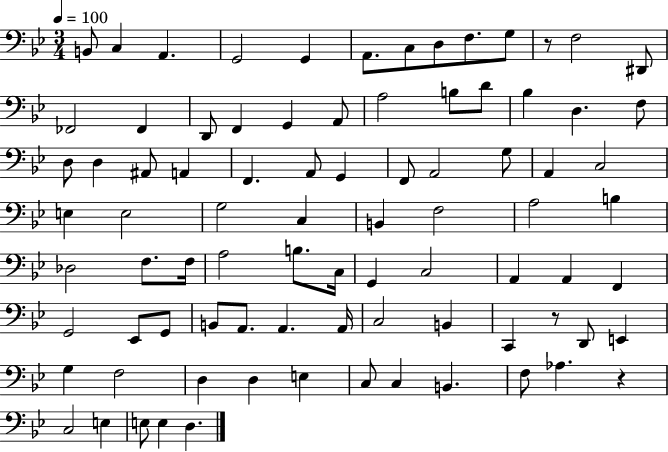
B2/e C3/q A2/q. G2/h G2/q A2/e. C3/e D3/e F3/e. G3/e R/e F3/h D#2/e Fb2/h Fb2/q D2/e F2/q G2/q A2/e A3/h B3/e D4/e Bb3/q D3/q. F3/e D3/e D3/q A#2/e A2/q F2/q. A2/e G2/q F2/e A2/h G3/e A2/q C3/h E3/q E3/h G3/h C3/q B2/q F3/h A3/h B3/q Db3/h F3/e. F3/s A3/h B3/e. C3/s G2/q C3/h A2/q A2/q F2/q G2/h Eb2/e G2/e B2/e A2/e. A2/q. A2/s C3/h B2/q C2/q R/e D2/e E2/q G3/q F3/h D3/q D3/q E3/q C3/e C3/q B2/q. F3/e Ab3/q. R/q C3/h E3/q E3/e E3/q D3/q.